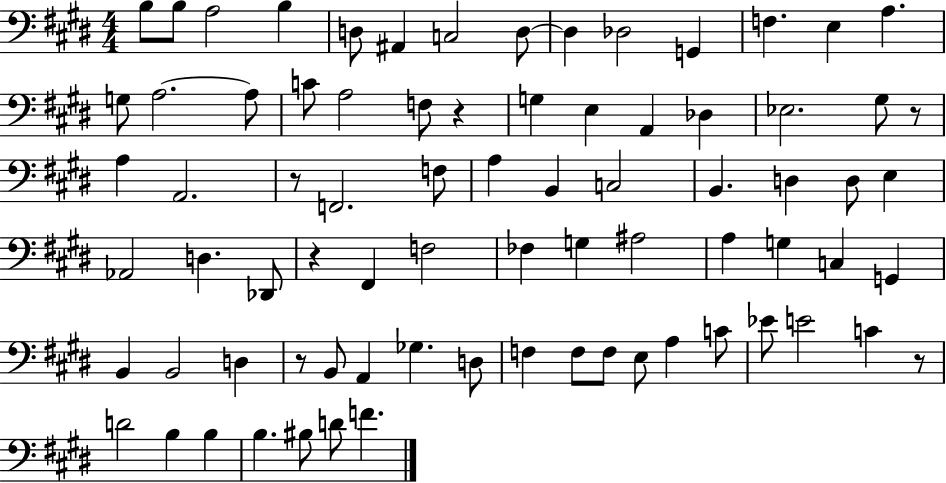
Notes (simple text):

B3/e B3/e A3/h B3/q D3/e A#2/q C3/h D3/e D3/q Db3/h G2/q F3/q. E3/q A3/q. G3/e A3/h. A3/e C4/e A3/h F3/e R/q G3/q E3/q A2/q Db3/q Eb3/h. G#3/e R/e A3/q A2/h. R/e F2/h. F3/e A3/q B2/q C3/h B2/q. D3/q D3/e E3/q Ab2/h D3/q. Db2/e R/q F#2/q F3/h Fb3/q G3/q A#3/h A3/q G3/q C3/q G2/q B2/q B2/h D3/q R/e B2/e A2/q Gb3/q. D3/e F3/q F3/e F3/e E3/e A3/q C4/e Eb4/e E4/h C4/q R/e D4/h B3/q B3/q B3/q. B#3/e D4/e F4/q.